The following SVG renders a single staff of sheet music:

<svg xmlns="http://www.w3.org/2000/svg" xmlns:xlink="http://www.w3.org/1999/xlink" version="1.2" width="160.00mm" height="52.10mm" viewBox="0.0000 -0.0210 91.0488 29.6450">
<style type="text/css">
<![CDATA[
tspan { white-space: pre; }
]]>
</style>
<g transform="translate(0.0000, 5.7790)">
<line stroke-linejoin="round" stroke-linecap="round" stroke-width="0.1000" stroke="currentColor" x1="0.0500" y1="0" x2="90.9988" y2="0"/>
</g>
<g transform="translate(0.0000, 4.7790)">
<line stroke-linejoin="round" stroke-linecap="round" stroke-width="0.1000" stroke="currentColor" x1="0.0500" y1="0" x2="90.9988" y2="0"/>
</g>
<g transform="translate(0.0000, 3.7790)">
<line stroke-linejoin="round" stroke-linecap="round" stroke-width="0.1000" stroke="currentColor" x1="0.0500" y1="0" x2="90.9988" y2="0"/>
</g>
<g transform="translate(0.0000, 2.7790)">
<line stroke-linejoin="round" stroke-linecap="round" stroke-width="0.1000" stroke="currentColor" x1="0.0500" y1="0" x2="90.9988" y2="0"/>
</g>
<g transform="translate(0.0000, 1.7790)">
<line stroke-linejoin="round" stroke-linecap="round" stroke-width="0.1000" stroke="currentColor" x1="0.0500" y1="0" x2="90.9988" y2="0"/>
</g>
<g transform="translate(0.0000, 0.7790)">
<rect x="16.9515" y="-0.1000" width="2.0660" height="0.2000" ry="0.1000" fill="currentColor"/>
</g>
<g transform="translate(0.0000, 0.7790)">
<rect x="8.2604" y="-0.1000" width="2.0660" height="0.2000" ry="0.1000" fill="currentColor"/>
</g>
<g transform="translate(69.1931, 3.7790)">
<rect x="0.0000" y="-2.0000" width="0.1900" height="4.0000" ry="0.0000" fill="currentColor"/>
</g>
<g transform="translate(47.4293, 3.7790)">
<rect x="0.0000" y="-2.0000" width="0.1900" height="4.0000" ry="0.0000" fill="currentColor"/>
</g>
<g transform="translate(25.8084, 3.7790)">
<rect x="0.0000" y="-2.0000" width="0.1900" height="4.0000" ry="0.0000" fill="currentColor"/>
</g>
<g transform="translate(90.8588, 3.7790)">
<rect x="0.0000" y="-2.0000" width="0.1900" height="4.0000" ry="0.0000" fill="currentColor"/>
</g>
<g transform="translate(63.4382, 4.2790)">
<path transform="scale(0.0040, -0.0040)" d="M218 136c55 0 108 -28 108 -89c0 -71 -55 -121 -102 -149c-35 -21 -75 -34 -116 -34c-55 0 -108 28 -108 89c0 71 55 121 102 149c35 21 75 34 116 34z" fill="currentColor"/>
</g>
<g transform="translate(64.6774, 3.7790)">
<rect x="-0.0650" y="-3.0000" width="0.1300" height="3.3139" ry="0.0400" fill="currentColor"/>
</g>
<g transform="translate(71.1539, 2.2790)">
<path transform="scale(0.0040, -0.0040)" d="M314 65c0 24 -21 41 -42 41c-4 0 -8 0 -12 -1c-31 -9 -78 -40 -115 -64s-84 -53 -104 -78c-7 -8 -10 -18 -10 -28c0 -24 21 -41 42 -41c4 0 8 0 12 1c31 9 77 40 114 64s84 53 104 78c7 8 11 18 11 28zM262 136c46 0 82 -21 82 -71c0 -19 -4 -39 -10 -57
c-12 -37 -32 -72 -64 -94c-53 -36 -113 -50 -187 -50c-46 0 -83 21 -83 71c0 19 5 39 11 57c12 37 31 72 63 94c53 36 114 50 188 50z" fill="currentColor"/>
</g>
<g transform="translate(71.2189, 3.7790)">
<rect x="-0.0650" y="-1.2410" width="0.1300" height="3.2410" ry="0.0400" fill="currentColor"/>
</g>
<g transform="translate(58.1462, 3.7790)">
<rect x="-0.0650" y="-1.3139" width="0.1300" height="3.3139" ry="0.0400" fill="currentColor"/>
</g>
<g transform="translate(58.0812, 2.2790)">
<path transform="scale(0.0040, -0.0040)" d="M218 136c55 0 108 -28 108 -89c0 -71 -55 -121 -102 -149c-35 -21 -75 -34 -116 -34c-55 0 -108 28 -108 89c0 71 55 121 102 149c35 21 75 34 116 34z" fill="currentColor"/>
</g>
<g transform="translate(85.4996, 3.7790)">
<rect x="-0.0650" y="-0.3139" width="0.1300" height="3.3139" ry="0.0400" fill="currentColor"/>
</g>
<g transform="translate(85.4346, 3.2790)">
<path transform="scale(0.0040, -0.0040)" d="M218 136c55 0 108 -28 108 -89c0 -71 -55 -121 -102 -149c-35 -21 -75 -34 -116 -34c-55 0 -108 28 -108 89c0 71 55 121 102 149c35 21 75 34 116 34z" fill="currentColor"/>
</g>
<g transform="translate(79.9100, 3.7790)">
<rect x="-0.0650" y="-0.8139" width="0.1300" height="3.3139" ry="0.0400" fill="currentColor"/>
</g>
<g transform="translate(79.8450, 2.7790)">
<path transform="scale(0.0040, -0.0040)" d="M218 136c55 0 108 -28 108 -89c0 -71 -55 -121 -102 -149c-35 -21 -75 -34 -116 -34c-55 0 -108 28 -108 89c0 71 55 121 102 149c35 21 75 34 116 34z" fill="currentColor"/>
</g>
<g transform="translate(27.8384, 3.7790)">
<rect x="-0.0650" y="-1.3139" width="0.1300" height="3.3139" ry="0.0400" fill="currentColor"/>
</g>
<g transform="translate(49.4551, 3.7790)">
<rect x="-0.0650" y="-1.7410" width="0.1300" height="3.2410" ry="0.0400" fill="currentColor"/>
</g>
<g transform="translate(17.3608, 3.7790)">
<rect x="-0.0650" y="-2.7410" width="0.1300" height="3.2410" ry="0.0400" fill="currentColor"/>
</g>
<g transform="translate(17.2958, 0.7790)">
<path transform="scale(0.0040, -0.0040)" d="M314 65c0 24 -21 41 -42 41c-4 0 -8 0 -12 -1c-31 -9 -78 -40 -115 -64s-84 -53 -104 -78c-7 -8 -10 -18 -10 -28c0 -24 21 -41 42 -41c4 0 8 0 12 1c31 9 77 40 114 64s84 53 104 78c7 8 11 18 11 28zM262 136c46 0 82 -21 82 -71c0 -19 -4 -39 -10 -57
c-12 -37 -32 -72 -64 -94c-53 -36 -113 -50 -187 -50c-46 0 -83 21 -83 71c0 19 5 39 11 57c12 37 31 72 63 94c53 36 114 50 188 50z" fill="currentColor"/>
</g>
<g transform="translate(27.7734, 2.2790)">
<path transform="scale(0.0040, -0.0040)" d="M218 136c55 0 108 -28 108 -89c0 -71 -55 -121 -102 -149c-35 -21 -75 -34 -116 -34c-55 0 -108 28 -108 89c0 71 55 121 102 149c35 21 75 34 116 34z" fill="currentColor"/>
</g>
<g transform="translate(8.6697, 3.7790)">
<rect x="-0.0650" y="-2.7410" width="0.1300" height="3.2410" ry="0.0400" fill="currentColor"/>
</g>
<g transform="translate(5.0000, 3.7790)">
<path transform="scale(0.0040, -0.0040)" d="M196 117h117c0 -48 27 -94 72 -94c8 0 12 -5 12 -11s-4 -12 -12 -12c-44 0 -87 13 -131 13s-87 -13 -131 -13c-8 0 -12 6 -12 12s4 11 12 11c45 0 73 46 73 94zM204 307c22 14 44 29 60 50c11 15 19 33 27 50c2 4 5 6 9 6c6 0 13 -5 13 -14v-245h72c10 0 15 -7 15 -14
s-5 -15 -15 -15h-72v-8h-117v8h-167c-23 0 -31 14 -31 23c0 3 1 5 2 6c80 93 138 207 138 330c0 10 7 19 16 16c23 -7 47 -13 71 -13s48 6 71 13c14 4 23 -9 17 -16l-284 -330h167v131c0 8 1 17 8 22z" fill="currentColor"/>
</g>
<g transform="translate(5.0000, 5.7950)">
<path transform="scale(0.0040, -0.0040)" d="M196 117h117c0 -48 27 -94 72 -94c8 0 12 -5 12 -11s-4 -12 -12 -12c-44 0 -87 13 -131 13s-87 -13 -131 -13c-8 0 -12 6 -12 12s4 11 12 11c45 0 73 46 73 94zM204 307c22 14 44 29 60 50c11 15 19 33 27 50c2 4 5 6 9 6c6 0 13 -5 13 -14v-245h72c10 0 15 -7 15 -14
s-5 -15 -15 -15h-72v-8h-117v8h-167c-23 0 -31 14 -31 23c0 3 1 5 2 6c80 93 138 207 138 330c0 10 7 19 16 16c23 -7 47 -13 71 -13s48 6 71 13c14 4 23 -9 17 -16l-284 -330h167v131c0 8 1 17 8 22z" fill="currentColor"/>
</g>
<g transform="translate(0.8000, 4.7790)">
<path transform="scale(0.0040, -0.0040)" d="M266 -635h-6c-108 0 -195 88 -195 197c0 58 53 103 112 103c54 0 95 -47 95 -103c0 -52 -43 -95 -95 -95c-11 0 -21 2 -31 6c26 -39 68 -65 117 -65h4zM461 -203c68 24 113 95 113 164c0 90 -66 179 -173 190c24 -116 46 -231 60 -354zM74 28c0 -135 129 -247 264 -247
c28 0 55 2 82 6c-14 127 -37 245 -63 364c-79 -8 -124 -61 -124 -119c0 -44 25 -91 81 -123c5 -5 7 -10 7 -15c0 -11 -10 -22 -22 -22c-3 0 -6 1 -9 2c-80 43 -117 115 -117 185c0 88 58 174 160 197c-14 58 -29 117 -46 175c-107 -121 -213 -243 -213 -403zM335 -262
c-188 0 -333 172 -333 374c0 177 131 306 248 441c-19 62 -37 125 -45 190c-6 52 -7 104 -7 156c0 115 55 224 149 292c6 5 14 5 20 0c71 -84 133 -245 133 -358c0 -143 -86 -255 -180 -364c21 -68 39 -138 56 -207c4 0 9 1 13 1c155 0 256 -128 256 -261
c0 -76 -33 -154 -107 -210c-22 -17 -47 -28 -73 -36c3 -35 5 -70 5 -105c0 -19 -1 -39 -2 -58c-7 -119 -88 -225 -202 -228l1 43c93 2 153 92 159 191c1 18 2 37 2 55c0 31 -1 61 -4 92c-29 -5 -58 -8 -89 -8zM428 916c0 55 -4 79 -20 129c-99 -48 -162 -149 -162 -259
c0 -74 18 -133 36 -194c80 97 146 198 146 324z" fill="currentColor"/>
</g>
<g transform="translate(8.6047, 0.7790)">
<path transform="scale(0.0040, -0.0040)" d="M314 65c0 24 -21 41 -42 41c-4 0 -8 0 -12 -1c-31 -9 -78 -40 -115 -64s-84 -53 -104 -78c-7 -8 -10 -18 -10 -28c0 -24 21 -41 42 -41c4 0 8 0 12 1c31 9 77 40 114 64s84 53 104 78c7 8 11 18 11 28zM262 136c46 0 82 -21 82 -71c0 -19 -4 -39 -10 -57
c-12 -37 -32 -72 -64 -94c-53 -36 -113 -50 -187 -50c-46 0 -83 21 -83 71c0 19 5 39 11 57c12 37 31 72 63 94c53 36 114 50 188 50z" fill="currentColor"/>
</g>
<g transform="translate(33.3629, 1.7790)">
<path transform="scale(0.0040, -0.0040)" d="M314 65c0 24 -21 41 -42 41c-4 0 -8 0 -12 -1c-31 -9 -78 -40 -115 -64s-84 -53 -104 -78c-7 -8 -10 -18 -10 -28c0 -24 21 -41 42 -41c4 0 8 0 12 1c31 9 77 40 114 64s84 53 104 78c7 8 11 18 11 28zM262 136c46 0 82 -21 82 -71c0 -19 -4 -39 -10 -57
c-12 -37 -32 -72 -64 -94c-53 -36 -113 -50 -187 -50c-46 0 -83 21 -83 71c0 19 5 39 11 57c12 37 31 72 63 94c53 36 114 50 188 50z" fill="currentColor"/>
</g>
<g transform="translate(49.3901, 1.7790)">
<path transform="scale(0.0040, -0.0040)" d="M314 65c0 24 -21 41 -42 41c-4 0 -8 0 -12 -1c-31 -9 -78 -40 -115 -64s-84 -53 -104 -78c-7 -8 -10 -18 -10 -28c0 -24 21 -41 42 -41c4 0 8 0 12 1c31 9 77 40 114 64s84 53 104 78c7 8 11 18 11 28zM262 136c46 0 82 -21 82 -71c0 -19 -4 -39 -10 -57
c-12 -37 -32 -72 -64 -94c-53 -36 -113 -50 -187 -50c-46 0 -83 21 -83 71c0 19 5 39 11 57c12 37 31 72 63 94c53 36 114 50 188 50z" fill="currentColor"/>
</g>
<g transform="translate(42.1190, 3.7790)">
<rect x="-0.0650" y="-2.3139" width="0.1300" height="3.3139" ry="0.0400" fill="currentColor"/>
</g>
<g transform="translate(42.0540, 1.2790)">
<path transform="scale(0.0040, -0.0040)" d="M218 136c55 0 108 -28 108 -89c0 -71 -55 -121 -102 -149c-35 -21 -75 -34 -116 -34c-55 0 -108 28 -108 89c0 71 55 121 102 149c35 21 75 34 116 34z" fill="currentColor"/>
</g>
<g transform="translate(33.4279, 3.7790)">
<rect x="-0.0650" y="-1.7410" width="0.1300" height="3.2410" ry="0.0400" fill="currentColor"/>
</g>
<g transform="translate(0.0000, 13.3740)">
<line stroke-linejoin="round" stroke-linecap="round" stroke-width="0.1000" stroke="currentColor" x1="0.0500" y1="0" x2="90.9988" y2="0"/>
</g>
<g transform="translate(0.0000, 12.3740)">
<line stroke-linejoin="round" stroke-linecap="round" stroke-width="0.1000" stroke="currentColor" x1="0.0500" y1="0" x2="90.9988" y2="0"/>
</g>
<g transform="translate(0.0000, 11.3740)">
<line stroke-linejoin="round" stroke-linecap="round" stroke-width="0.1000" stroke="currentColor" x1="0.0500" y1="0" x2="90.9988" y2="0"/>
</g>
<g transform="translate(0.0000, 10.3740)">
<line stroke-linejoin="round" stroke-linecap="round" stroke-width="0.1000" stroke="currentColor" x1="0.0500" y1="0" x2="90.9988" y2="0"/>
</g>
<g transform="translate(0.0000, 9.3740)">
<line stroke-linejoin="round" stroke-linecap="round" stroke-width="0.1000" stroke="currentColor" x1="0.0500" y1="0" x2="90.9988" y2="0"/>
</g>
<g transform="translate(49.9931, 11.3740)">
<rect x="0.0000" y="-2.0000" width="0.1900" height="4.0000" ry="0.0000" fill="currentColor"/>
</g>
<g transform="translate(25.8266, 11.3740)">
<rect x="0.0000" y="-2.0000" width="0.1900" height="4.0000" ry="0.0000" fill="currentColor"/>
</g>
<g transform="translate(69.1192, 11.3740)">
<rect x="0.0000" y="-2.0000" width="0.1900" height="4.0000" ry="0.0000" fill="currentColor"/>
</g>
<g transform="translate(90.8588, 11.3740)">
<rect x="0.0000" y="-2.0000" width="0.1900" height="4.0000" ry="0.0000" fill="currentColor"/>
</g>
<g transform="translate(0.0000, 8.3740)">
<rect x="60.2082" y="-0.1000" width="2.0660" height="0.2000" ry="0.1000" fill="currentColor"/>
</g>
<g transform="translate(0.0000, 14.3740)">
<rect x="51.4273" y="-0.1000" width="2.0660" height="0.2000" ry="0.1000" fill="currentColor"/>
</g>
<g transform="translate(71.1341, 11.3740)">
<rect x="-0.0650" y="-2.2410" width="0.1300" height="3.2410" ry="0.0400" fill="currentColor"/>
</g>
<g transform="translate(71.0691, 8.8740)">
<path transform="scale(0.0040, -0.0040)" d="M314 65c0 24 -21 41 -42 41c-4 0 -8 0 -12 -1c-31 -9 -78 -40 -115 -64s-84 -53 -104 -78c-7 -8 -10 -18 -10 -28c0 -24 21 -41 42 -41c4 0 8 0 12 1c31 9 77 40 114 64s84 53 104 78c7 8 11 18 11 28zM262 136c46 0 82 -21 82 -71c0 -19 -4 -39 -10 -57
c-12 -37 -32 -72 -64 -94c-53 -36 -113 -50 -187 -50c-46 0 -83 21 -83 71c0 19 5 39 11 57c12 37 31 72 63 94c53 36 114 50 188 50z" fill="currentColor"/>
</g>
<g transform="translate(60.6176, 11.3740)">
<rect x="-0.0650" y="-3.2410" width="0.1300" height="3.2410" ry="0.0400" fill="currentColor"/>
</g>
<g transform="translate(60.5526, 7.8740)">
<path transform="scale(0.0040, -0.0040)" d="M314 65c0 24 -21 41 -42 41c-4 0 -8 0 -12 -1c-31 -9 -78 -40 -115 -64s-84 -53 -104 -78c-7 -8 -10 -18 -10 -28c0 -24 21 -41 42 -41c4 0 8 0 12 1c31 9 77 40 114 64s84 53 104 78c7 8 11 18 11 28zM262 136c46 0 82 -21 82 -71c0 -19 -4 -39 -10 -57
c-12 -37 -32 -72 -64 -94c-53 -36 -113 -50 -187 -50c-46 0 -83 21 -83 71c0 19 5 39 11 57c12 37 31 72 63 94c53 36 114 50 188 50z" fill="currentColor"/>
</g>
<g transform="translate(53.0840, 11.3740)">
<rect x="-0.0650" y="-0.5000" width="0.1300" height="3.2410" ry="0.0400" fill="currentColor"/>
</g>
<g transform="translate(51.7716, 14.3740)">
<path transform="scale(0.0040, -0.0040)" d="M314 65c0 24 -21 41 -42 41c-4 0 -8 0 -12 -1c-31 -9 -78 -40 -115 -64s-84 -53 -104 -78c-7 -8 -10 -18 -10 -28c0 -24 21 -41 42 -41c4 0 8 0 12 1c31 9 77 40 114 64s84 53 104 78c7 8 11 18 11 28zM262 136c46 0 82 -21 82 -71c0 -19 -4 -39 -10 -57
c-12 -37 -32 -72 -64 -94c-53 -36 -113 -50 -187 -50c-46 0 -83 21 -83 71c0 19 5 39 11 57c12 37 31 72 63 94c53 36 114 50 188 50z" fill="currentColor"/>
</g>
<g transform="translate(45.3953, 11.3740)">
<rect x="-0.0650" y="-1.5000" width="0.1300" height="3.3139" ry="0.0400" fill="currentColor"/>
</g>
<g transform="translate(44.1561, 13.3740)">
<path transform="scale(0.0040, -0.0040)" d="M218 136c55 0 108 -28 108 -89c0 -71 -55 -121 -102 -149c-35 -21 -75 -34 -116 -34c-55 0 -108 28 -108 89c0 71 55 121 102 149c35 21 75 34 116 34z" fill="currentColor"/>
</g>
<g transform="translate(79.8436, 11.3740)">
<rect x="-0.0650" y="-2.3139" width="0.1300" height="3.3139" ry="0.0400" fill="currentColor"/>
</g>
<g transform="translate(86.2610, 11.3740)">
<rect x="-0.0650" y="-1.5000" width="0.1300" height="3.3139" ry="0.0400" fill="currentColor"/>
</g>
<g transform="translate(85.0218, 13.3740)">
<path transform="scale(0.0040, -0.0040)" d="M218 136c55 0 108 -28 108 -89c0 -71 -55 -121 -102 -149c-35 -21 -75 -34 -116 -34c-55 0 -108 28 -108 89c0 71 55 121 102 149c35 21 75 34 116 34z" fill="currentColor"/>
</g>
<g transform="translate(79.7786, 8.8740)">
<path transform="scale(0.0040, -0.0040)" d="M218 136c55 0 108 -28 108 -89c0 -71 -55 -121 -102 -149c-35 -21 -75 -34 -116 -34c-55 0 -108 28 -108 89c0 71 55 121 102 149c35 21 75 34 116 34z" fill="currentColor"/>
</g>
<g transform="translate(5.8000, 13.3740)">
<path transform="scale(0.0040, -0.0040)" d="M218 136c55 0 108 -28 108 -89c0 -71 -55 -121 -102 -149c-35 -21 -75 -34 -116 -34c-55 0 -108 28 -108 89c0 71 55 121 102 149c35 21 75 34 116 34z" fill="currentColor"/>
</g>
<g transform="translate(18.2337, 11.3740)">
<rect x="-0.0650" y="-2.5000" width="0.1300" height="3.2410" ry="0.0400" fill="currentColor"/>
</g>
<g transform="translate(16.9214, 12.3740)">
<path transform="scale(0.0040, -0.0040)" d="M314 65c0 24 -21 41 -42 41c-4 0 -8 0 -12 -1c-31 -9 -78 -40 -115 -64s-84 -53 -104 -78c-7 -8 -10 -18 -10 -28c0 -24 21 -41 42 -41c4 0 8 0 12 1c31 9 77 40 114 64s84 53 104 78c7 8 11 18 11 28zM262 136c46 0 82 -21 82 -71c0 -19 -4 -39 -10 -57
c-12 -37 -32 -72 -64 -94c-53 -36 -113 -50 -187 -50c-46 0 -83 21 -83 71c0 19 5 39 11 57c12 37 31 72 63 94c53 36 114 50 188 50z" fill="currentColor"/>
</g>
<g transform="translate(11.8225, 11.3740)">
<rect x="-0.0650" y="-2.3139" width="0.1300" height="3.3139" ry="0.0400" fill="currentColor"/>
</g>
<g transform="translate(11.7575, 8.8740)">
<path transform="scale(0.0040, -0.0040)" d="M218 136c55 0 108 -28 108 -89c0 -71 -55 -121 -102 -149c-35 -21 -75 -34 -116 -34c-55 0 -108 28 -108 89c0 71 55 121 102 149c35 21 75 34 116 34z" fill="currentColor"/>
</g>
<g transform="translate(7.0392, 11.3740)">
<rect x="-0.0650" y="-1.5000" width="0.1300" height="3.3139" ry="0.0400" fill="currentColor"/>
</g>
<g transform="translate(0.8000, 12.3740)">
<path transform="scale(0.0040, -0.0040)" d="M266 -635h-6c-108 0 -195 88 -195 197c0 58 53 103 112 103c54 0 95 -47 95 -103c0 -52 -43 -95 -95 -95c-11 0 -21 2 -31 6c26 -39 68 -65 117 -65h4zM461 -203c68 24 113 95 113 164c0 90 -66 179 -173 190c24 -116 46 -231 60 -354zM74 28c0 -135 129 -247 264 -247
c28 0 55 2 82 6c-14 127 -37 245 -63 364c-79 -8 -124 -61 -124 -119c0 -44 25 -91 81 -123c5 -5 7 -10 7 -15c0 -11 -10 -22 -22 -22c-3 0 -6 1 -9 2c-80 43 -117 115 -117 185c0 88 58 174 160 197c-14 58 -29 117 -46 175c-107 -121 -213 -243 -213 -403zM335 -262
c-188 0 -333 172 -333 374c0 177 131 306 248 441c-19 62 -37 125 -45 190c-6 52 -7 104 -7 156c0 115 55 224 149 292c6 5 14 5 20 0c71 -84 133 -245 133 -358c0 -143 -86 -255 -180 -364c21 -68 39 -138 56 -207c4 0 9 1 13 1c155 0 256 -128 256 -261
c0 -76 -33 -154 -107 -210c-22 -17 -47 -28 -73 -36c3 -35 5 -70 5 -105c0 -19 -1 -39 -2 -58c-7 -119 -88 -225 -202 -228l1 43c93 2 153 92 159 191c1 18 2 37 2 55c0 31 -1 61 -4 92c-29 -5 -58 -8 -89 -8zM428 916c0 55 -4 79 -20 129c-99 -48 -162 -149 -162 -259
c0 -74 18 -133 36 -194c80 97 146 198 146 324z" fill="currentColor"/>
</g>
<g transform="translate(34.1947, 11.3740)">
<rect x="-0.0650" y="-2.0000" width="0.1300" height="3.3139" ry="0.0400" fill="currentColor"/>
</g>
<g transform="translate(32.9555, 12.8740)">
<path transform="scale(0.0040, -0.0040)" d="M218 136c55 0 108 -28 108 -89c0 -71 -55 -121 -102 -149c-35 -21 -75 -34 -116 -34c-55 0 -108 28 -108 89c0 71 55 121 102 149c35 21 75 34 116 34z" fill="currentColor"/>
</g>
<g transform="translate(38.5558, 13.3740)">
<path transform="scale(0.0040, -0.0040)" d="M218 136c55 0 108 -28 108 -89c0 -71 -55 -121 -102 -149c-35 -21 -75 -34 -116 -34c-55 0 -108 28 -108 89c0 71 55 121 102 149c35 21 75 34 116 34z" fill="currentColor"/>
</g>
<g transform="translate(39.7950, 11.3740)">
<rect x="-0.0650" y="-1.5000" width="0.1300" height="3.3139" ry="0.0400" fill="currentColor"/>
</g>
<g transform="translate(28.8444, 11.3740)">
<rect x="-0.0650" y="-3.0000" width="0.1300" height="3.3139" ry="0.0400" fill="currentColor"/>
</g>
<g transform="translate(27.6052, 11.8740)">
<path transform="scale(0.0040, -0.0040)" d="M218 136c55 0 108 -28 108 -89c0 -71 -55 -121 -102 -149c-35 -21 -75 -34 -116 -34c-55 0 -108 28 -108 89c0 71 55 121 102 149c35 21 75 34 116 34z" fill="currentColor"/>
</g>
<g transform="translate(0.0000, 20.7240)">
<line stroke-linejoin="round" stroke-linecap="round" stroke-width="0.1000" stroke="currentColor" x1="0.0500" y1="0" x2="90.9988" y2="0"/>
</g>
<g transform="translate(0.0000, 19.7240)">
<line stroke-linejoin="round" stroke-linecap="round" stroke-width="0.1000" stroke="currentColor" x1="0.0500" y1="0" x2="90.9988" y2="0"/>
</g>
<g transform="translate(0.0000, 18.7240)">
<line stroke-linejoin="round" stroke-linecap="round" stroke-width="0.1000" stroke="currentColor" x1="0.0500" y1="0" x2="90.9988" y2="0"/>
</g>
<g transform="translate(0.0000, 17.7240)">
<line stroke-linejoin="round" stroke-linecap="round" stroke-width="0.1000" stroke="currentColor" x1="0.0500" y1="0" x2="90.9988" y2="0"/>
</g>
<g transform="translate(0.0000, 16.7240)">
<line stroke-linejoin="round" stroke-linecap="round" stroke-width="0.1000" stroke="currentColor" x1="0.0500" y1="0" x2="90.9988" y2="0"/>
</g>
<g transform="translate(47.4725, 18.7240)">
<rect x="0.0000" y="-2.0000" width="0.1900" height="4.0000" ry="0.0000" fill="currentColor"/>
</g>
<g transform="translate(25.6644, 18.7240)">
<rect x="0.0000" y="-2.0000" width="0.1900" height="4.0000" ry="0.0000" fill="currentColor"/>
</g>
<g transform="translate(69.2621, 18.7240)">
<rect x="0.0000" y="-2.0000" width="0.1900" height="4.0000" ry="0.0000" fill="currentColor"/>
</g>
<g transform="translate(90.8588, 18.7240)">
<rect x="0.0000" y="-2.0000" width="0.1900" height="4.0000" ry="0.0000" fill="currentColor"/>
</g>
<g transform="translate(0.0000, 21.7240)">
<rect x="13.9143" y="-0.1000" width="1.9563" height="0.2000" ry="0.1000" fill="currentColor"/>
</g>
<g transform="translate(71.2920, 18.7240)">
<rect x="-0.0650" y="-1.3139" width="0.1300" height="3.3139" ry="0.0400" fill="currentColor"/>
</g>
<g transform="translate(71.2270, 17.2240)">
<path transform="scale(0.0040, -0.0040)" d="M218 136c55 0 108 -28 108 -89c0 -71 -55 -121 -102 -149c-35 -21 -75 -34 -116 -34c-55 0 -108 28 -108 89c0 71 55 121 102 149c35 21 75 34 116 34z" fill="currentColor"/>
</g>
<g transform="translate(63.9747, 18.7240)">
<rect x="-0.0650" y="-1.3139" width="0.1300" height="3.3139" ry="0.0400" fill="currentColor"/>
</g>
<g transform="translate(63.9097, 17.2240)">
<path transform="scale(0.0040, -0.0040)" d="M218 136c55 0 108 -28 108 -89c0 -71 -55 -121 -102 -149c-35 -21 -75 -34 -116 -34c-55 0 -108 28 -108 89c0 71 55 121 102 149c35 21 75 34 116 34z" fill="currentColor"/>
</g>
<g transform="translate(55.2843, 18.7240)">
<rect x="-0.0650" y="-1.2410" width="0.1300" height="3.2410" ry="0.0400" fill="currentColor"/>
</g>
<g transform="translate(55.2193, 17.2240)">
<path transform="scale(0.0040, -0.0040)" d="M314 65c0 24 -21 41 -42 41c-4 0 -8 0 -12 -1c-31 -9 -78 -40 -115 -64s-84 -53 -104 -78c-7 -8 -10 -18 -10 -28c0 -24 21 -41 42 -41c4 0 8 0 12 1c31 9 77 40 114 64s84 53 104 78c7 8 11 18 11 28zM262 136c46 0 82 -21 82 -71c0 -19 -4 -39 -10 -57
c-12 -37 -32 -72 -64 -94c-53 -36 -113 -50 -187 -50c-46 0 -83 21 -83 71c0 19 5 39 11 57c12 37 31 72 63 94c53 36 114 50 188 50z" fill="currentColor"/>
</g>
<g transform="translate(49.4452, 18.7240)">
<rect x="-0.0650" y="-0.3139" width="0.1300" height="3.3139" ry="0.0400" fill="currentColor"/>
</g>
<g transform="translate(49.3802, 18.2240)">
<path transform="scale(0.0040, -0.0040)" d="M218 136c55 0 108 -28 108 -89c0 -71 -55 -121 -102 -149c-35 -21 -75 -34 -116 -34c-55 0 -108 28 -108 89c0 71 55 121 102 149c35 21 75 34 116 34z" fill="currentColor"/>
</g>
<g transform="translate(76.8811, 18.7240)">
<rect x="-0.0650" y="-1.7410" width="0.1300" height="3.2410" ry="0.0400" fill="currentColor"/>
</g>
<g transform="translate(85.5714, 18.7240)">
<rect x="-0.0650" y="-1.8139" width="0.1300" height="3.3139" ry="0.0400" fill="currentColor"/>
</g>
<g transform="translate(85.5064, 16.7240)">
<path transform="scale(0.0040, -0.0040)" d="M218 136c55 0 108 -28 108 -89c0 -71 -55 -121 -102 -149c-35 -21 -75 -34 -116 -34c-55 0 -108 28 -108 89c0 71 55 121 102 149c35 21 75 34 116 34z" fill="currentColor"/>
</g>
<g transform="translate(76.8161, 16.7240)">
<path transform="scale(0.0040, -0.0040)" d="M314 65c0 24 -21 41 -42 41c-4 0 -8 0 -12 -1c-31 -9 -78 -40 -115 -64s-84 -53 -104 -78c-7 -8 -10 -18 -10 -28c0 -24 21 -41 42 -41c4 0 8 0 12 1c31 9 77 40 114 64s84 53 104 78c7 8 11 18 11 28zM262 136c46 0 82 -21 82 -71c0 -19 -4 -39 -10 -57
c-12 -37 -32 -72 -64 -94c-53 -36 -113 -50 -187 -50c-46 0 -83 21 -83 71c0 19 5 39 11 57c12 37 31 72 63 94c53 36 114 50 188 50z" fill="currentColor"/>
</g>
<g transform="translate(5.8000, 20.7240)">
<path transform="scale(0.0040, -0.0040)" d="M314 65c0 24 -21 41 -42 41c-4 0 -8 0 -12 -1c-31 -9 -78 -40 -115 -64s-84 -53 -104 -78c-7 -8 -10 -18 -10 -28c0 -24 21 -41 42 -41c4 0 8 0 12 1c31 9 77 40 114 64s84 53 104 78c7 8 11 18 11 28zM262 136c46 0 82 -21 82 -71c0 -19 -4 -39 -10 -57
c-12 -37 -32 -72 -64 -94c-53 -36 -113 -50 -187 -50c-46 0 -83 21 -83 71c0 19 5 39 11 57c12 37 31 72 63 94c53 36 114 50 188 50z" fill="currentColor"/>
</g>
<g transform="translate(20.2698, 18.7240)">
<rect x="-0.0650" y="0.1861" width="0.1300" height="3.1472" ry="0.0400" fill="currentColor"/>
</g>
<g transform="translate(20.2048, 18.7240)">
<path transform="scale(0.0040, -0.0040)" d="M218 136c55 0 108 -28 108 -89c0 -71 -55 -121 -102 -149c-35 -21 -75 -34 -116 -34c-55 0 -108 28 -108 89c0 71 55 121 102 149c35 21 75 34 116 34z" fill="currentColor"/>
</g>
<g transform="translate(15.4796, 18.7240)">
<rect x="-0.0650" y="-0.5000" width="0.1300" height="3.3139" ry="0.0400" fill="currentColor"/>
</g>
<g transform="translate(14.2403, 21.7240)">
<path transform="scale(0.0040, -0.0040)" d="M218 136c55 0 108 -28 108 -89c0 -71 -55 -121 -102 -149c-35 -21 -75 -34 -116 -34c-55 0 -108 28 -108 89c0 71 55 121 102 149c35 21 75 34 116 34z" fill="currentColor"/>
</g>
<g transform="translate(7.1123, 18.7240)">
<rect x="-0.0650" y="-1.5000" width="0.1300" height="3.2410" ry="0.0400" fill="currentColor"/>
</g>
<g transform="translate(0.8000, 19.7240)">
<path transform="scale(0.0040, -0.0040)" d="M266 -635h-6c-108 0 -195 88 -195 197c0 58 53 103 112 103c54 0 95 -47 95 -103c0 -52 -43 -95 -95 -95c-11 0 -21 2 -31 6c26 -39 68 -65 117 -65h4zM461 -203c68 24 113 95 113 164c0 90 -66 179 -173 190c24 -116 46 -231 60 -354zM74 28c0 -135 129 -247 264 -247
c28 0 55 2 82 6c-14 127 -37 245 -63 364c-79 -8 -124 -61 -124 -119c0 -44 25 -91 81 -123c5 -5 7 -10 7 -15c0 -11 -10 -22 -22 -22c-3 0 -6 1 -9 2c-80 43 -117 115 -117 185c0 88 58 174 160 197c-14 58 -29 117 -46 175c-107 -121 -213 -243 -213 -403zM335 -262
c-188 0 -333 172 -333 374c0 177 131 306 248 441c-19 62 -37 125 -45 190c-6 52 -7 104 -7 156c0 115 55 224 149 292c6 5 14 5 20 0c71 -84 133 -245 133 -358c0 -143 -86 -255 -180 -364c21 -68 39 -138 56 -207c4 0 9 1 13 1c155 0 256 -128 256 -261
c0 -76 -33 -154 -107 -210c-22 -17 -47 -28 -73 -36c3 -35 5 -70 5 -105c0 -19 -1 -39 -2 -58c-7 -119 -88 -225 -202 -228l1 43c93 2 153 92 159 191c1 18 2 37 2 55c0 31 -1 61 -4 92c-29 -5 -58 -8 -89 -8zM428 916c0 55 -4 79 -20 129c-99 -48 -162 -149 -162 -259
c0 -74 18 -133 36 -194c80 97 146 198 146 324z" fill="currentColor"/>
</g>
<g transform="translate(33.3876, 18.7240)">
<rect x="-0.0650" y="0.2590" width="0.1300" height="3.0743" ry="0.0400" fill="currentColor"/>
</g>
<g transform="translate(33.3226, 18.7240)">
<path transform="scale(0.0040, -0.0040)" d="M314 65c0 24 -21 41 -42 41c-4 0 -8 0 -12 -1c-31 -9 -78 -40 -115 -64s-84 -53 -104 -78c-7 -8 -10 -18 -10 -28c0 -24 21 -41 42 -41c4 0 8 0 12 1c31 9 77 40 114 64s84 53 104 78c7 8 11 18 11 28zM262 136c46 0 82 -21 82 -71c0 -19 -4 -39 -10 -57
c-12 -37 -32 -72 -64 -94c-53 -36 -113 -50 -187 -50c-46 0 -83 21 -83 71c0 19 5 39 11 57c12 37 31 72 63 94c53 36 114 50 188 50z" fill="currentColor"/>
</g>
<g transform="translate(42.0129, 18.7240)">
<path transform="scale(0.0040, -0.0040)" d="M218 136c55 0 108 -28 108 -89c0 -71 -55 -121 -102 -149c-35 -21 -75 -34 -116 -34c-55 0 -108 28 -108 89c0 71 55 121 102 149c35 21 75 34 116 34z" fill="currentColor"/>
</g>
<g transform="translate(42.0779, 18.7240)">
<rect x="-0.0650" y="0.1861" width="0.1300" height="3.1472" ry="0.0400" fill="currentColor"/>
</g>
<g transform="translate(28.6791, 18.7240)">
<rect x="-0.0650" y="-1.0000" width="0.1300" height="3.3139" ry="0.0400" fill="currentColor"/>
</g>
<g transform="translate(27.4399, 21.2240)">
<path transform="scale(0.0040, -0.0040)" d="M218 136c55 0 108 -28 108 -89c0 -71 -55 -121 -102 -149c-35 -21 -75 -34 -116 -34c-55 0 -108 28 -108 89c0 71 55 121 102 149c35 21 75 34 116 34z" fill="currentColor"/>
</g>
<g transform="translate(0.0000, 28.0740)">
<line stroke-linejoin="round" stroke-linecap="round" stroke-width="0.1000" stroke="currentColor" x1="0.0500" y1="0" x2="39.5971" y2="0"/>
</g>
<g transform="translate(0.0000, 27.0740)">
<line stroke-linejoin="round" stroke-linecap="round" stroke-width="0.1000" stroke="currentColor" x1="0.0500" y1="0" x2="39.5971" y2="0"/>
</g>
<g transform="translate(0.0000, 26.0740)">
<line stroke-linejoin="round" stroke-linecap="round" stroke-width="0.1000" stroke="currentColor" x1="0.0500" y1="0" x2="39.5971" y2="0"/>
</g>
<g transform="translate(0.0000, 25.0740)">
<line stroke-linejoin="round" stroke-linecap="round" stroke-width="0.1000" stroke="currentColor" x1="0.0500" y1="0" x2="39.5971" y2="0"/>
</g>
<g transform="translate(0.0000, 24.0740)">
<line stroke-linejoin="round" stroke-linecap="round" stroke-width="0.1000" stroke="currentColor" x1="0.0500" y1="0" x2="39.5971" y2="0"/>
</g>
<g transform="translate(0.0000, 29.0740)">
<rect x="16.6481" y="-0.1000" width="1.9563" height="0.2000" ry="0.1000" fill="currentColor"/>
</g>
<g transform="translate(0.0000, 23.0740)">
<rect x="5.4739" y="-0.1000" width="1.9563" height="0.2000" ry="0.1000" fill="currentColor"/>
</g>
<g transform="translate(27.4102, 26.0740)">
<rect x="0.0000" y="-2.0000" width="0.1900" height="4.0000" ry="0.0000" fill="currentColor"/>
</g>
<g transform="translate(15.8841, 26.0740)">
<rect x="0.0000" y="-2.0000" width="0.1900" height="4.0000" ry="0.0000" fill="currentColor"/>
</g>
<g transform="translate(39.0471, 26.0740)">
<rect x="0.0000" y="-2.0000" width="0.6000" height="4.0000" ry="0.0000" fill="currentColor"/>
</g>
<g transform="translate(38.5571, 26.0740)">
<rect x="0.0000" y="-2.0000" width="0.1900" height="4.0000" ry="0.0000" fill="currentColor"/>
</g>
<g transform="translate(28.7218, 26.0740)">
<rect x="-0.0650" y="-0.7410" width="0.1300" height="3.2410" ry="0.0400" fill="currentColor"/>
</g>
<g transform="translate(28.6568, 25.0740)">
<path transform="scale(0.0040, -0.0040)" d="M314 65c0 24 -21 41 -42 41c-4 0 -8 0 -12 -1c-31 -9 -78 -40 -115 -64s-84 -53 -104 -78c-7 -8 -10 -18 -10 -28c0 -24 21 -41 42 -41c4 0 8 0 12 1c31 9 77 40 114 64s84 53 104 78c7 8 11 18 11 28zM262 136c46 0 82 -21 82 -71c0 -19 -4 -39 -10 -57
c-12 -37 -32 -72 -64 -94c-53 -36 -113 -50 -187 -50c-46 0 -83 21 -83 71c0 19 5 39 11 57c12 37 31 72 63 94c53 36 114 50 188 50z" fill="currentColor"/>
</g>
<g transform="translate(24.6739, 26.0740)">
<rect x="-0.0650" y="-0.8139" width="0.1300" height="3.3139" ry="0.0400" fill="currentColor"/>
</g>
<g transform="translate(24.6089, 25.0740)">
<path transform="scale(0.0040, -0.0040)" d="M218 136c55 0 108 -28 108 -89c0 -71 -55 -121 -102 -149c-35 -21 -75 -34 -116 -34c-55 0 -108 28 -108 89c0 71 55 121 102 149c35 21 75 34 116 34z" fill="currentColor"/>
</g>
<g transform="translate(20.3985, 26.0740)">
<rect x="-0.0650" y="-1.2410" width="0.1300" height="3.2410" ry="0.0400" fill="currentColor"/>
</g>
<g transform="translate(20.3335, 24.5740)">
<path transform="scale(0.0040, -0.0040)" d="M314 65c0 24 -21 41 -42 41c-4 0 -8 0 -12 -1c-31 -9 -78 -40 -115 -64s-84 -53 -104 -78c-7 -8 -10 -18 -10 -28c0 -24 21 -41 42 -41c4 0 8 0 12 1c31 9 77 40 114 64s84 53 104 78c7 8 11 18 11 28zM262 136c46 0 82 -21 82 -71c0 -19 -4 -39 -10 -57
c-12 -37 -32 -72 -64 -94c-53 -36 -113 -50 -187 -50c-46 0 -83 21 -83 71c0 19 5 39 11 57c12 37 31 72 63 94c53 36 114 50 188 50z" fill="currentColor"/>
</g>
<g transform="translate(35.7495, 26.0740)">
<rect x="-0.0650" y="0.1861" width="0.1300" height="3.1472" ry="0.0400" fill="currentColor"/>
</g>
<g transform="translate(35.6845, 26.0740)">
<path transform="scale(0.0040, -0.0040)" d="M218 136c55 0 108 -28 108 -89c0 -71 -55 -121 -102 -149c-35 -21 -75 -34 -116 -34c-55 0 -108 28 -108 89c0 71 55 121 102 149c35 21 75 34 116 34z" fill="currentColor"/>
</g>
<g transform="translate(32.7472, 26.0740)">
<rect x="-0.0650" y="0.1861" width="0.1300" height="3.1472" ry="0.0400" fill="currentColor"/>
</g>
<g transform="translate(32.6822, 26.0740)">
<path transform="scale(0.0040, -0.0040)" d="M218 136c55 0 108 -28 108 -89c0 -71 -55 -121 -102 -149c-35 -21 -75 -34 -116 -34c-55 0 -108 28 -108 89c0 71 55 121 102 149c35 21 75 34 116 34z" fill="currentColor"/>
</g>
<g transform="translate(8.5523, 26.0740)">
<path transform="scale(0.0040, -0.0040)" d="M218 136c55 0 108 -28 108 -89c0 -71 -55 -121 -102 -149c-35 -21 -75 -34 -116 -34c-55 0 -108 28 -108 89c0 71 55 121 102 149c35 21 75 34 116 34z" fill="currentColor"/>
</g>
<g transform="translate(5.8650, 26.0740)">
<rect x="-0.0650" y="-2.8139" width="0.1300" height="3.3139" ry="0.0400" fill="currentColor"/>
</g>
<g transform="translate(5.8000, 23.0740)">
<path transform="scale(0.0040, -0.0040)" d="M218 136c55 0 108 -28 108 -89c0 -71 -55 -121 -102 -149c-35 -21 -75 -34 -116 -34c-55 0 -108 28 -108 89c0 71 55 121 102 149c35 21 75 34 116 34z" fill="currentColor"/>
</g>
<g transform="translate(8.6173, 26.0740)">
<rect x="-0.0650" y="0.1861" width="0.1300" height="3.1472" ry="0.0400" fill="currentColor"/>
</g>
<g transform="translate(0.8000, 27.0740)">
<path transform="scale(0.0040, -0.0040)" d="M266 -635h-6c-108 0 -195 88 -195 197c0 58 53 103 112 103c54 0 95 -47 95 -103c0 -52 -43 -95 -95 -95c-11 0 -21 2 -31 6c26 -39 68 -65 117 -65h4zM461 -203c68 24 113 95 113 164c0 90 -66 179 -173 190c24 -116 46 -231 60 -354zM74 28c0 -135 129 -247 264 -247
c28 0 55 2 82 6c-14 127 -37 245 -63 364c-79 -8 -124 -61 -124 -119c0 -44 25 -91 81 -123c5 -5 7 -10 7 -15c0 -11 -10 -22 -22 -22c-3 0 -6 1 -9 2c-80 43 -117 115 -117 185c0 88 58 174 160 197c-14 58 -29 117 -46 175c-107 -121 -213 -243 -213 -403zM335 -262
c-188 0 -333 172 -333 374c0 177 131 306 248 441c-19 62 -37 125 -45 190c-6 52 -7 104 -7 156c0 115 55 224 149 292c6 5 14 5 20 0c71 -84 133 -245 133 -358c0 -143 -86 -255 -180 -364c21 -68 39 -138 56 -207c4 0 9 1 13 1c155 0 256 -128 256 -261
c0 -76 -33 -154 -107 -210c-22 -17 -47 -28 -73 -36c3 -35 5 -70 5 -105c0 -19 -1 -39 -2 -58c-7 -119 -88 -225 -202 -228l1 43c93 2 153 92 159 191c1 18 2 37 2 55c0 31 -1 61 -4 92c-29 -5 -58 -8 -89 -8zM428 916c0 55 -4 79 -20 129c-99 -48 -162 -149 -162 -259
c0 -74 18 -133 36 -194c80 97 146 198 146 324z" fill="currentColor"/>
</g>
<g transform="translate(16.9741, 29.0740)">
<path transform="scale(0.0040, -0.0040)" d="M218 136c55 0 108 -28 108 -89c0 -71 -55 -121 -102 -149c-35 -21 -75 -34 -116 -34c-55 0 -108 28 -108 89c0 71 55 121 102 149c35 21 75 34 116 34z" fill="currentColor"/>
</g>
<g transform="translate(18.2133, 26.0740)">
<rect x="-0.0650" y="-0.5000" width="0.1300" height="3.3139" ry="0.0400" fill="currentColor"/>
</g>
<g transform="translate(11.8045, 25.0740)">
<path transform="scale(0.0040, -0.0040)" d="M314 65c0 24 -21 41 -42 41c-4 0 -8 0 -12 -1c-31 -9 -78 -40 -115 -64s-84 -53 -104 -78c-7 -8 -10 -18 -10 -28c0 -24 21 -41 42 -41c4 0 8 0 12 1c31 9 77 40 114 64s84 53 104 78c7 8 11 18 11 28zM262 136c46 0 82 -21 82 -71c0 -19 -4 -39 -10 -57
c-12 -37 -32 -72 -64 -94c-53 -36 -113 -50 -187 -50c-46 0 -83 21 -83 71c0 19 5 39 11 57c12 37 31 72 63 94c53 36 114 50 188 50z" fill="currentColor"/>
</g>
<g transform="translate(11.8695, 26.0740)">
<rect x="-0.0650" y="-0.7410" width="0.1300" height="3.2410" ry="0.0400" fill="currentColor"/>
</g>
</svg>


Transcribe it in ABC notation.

X:1
T:
M:4/4
L:1/8
K:C
a4 a4 | e2 f4 g2 | f4 e2 A2 | e4 d2 c2 |
E2 g2 G4 | A2 F2 E2 E2 | C4 b4 | g4 g2 E2 |
E4 C2 B2 | D2 B4 B2 | c2 e4 e2 | e2 f4 f2 |
a2 B2 d4 | C2 e4 d2 | d4 B2 B2 |]